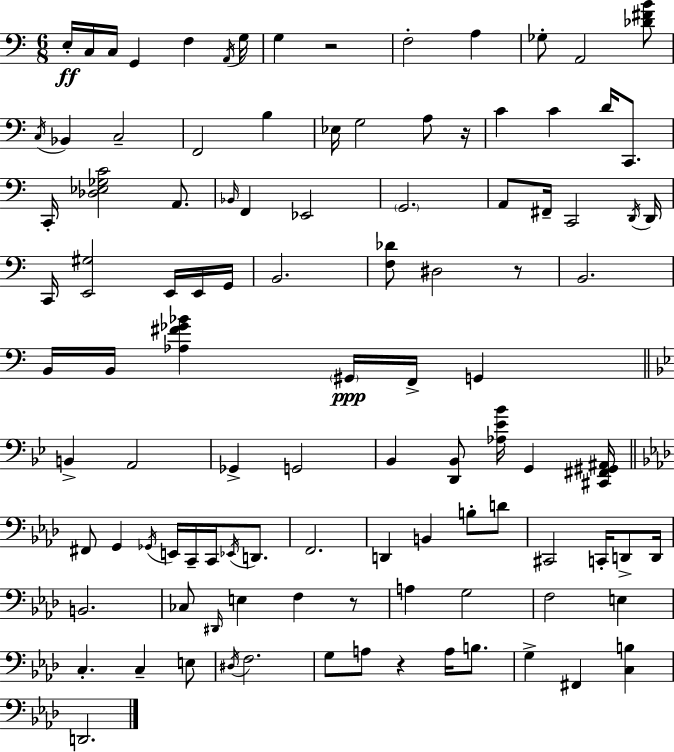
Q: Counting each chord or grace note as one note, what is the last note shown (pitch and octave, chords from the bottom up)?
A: D2